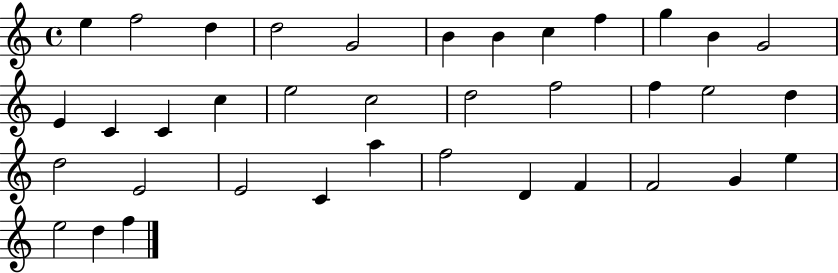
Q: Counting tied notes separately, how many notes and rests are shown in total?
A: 37